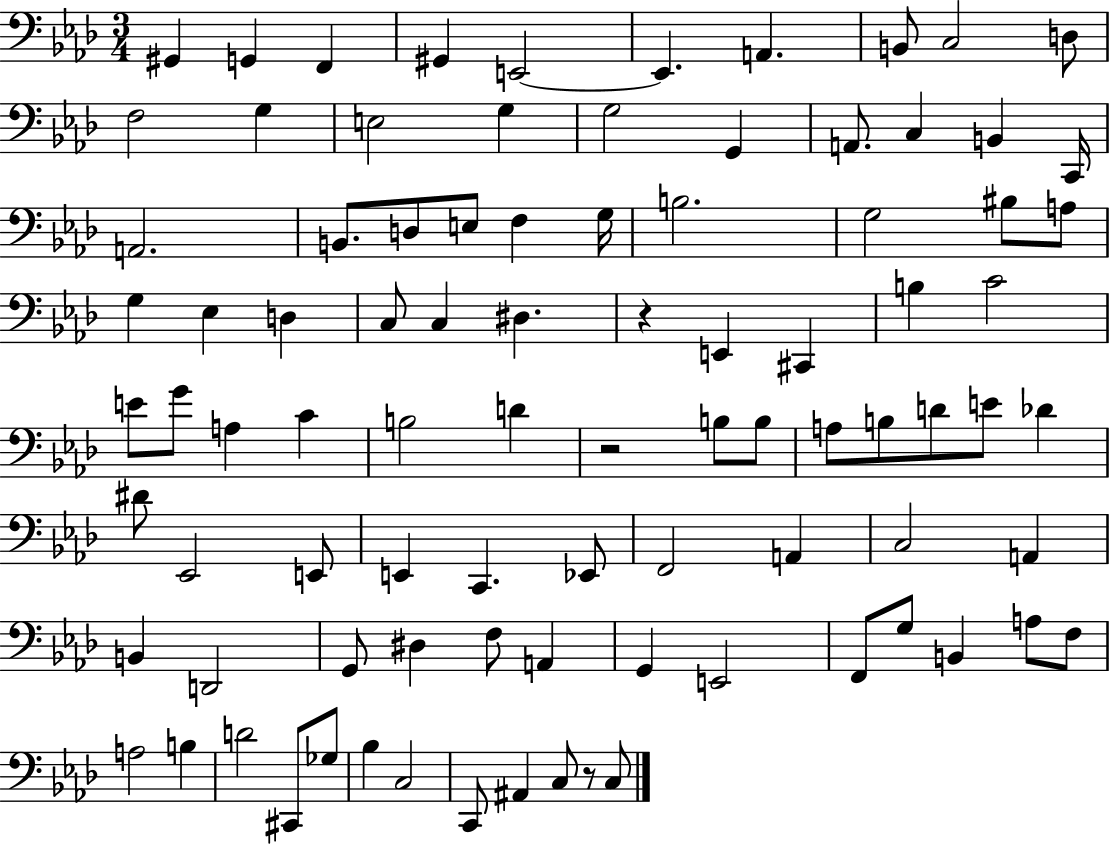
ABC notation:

X:1
T:
M:3/4
L:1/8
K:Ab clef=bass
^G,,2 =G,,2 F,,2 | ^G,,2 =E,,4- | =E,,3 =A,,3 | =B,, C,4 =D, |
F,4 G,2 | =E,4 G,2 | G,4 G,,2 | =A,,3/2 C,2 =B,,2 C,,/2 |
=A,,6 | =B,,3/2 =D, =E, F,2 G,/2 | =B,6 | G,4 ^B, =A, |
G,2 E,2 =D,2 | C, C,2 ^D,3 | z2 =E,,2 ^C,,2 | =B,2 C4 |
=E G =A,2 C2 | =B,4 =D2 | z4 =B, =B, | =A, =B, =D =E _D2 |
^D E,,4 =E,, | =E,,2 C,,3 _E,, | F,,4 =A,,2 | C,4 =A,,2 |
=B,,2 =D,,4 | G,, ^D,2 F, =A,,2 | G,,2 =E,,4 | F,, G, =B,,2 =A, F, |
=A,4 =B,2 | =D4 ^C,, _G, | B,2 C,4 | C,, ^A,,2 C, z C, |]